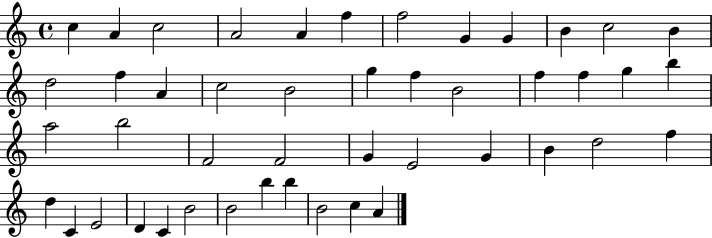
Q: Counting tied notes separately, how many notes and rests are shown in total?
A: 46